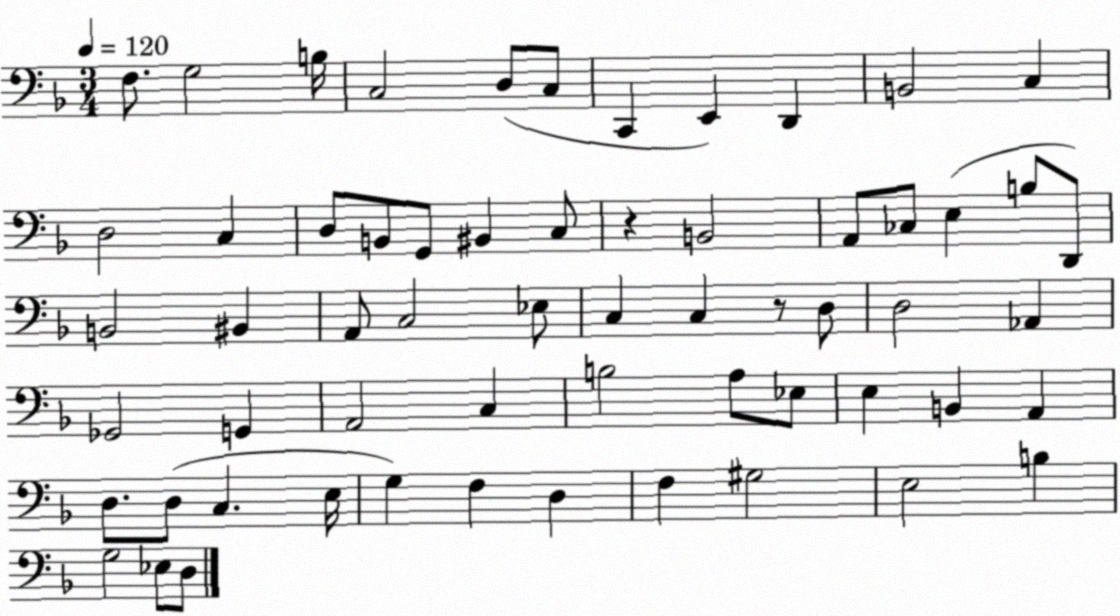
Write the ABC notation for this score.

X:1
T:
M:3/4
L:1/8
Q:1/4=120
K:F clef=bass
F,3/2 G,4 =B,/2 | C,4 (D, C, | C,,2 E,,2) D,,2 | =B,,4 C,2 |
D,4 C,2 | D, =B,, G,, ^B,,2 C, | z2 =B,,4 | A,, _C, (E,2 =B, D,,) |
=B,,4 ^B,,2 | A,, C,4 _E, | C,2 C,2 z D, | D,4 _A,,2 |
_G,,4 =G,,2 | A,,4 C,2 | =B,4 A, _E, | E,2 =B,,2 A,,2 |
D,3/2 (D, C,3 E,/2 | G,2) F,2 D,2 | F,2 ^G,4 | E,4 =B,2 |
G,4 _E, D, |]